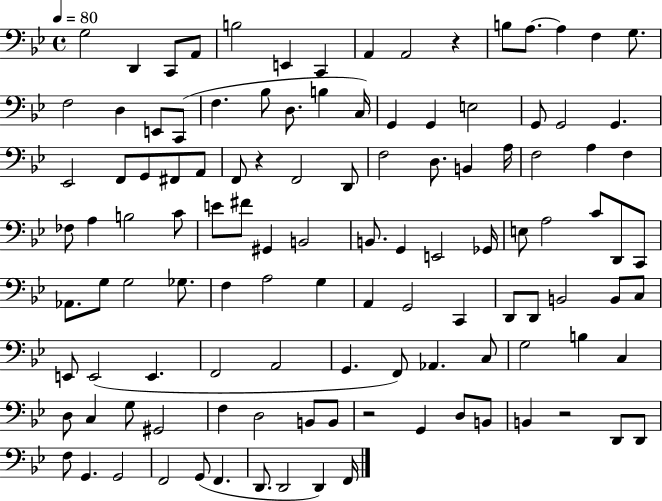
G3/h D2/q C2/e A2/e B3/h E2/q C2/q A2/q A2/h R/q B3/e A3/e. A3/q F3/q G3/e. F3/h D3/q E2/e C2/e F3/q. Bb3/e D3/e. B3/q C3/s G2/q G2/q E3/h G2/e G2/h G2/q. Eb2/h F2/e G2/e F#2/e A2/e F2/e R/q F2/h D2/e F3/h D3/e. B2/q A3/s F3/h A3/q F3/q Fb3/e A3/q B3/h C4/e E4/e F#4/e G#2/q B2/h B2/e. G2/q E2/h Gb2/s E3/e A3/h C4/e D2/e C2/e Ab2/e. G3/e G3/h Gb3/e. F3/q A3/h G3/q A2/q G2/h C2/q D2/e D2/e B2/h B2/e C3/e E2/e E2/h E2/q. F2/h A2/h G2/q. F2/e Ab2/q. C3/e G3/h B3/q C3/q D3/e C3/q G3/e G#2/h F3/q D3/h B2/e B2/e R/h G2/q D3/e B2/e B2/q R/h D2/e D2/e F3/e G2/q. G2/h F2/h G2/e F2/q. D2/e. D2/h D2/q F2/s